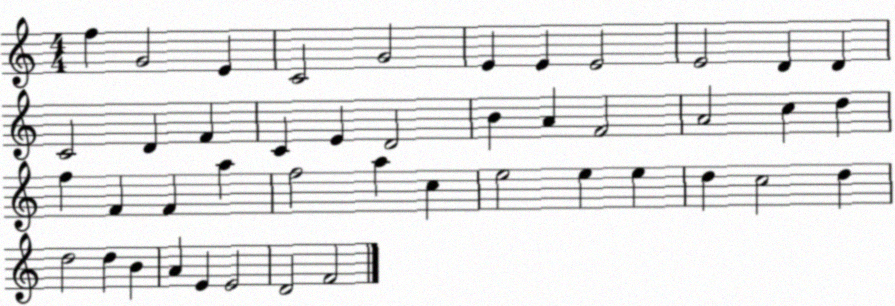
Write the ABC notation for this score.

X:1
T:
M:4/4
L:1/8
K:C
f2 G4 E2 | C4 G4 | E2 E2 E4 | E4 D2 D2 |
C4 D2 F2 | C2 E2 D4 | B2 A2 F4 | A4 c2 d2 |
f2 F2 F2 a2 | f4 a2 c2 | e4 e2 e2 | d2 c4 d2 |
d4 d2 B2 | A2 E2 E4 | D4 F4 |]